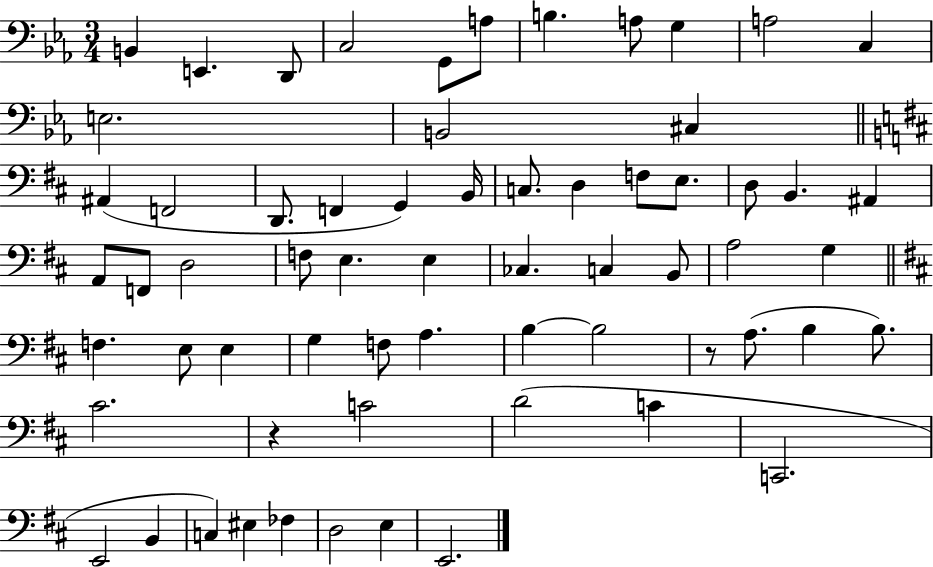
X:1
T:
M:3/4
L:1/8
K:Eb clef=bass
=B,,2 =E,,3 D,, | C,4 G,, =A, | =B,3 =A, G,2 | =A,4 C,2 |
=E,6 | =B,,4 ^C,2 ||
K:D clef=bass
(^A,,2 =F,,4 | D,,3/2 =F,,2 G,,2) B,,/2 | =C,3/2 D,2 =F, E,3/2 | D, B,,3 ^A,,2 |
A,, =F,, D,4 | =F, E,3 E,2 | _C,3 =C,2 B,, | A,4 G,2 ||
K:Bm clef=bass
=F,3 E, E,2 | G,2 =F, A,3 | B,2- B,4 | z (A,3/2 B,2 B,3/2) |
C6 | z2 =C4 | (D4 =C2 | =C,,6 |
E,,4 B,,2 | =C,2) ^E,2 _F,2 | D,4 E,2 | E,,6 |]